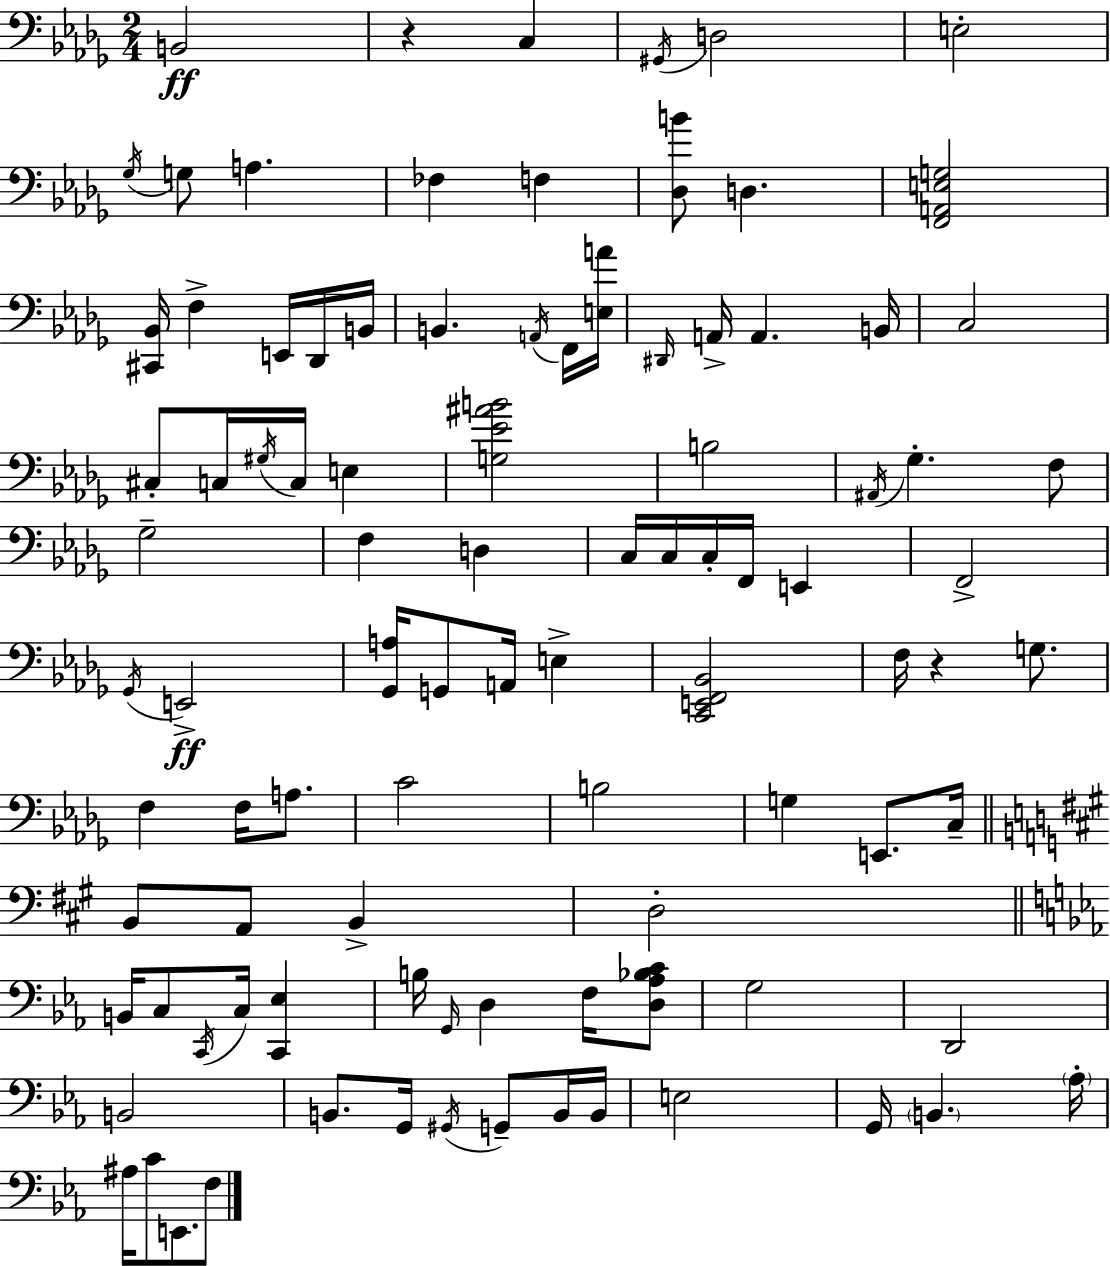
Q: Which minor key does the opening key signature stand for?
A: Bb minor